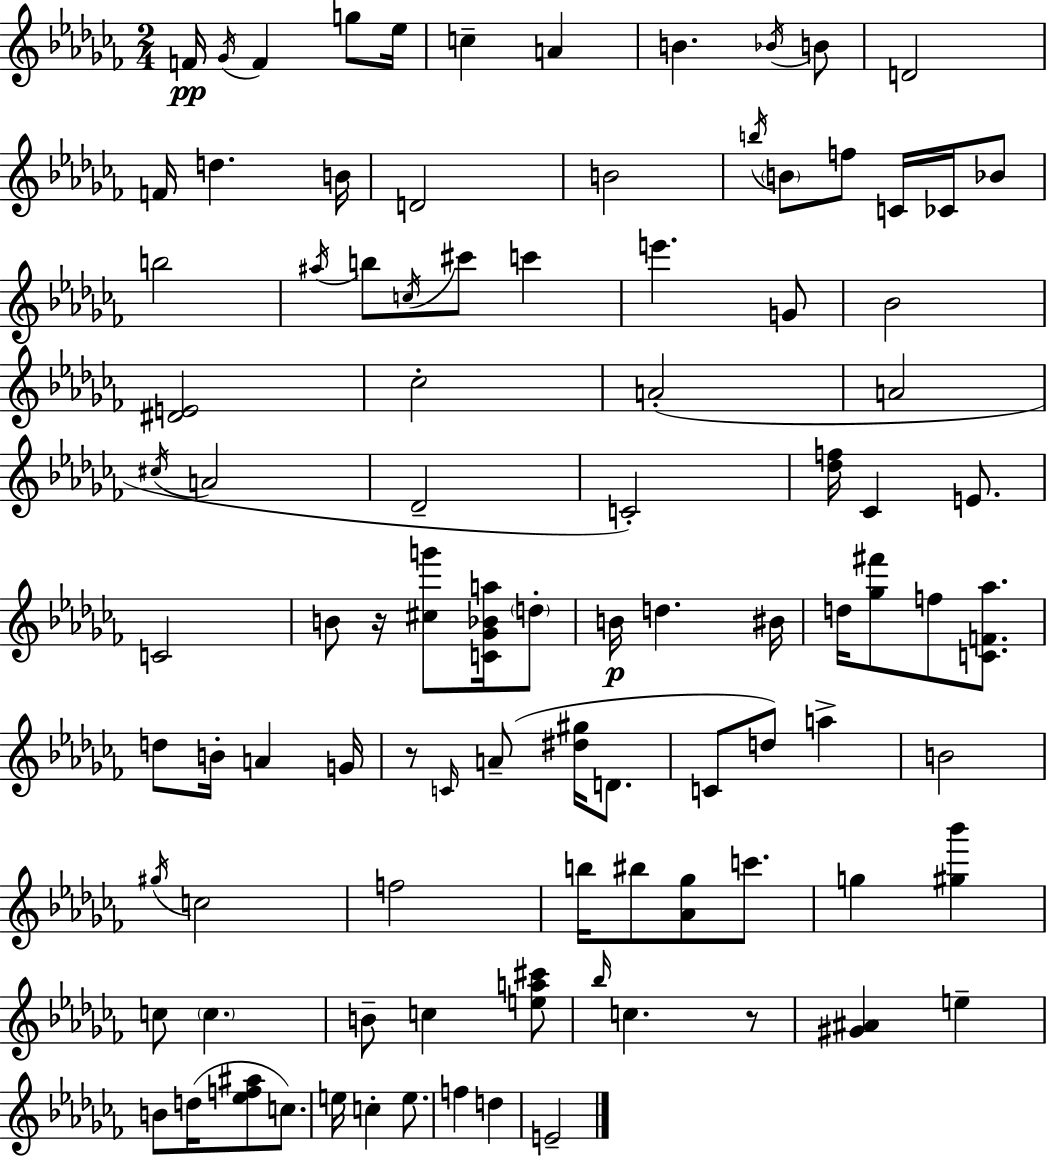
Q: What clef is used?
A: treble